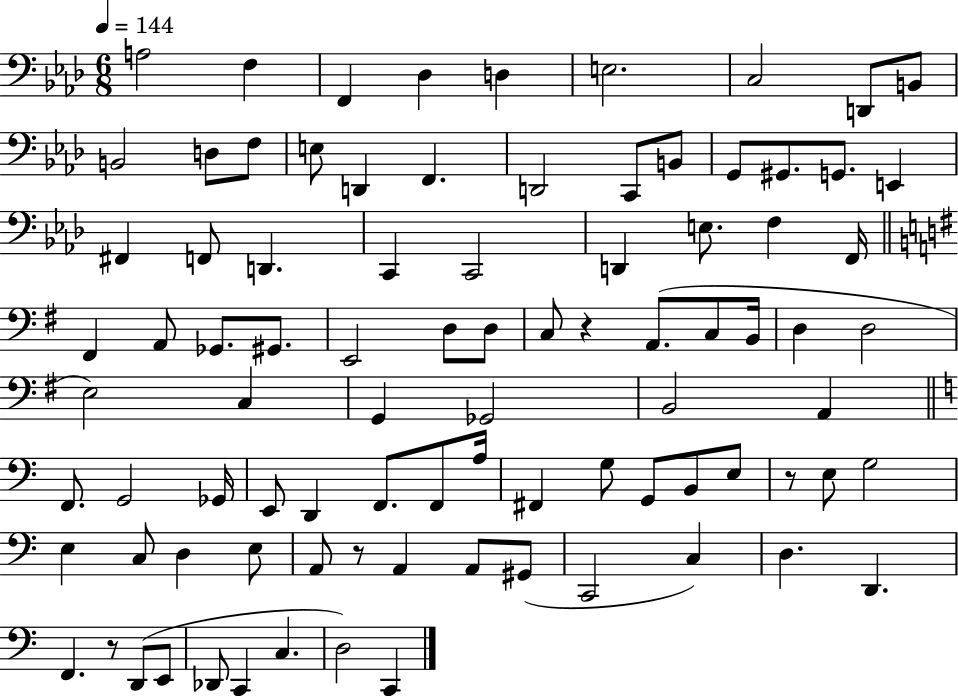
X:1
T:
M:6/8
L:1/8
Q:1/4=144
K:Ab clef=bass
=A,4 F,2 | F,,2 D,2 =D,2 | =E,6 | C,4 =D,, =B,, |
=B,,4 =D, F, | =E, =D,,2 F,,3 | =D,,4 C,, =B,, | G,, ^G,,3/2 =G,,3/2 =E,,2 |
^F,,2 =F,, =D,,3 | C,,2 C,,4 | =D,,2 =E,3/2 F,2 F,,/2 ||
K:G clef=bass
F,,2 A,, _G,,3/2 ^G,,3/2 | E,,4 D, D, | C, z2 (A,,3/2 C, B,,/2 | D,2 D,4 |
E,4) C,2 | G,,2 _G,,4 | B,,4 A,,2 ||
K:Am clef=bass
F,,3/2 G,,4 _G,,/2 | E,, D,,2 F,,3/2 F,, A,/2 | ^F,,2 G, G,, B,, E, | z E, G,4 |
E,2 C, D,2 E, | A,, z A,,2 A,, (^G,, | C,,4 C,2) | D,3 D,,3 |
F,,3 z (D,, E,, | _D,, C,,2 C,3 | D,4) C,,2 |]